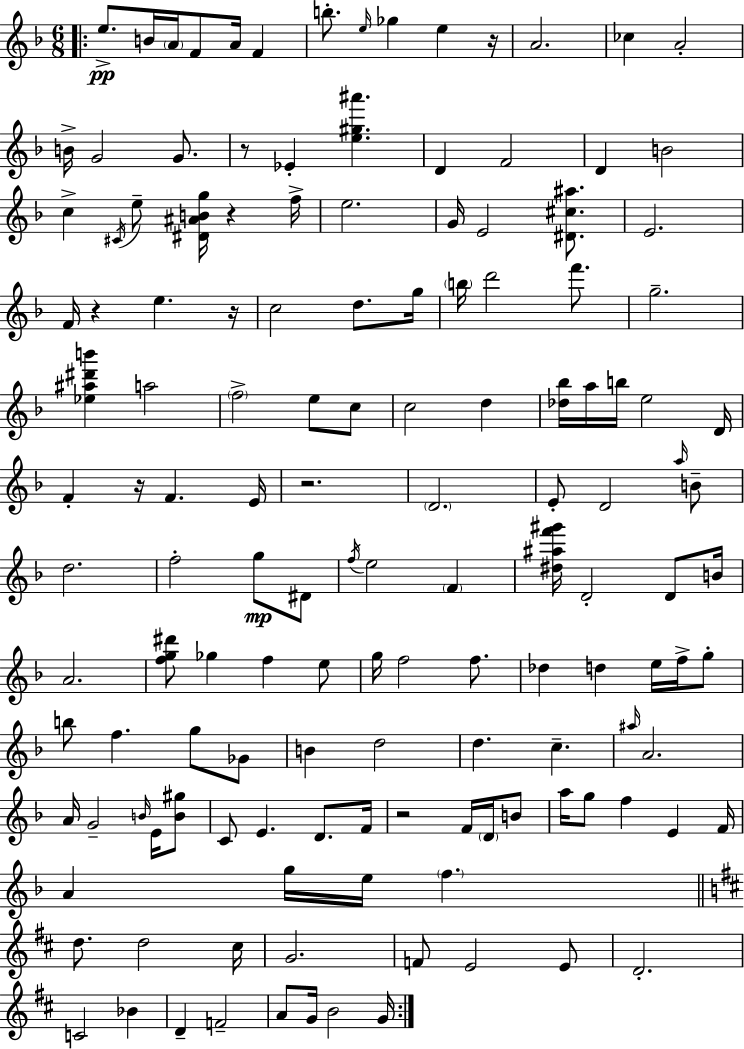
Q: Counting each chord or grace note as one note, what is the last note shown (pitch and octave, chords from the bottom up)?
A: G4